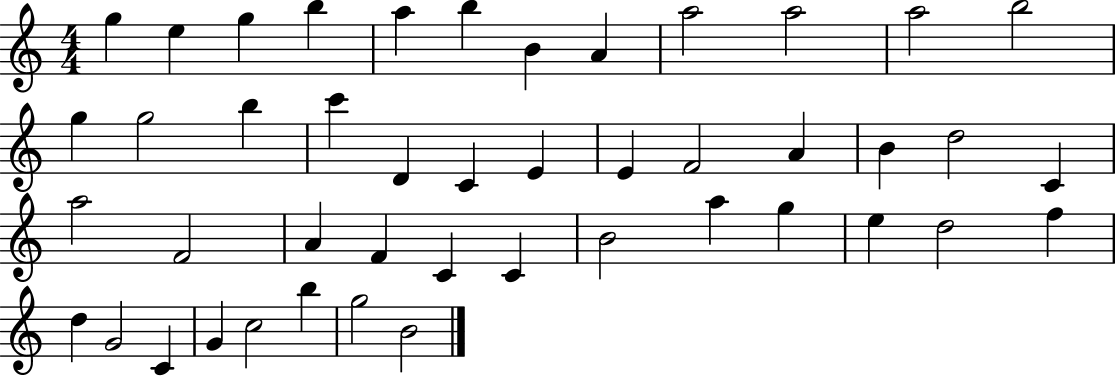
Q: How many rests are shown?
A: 0